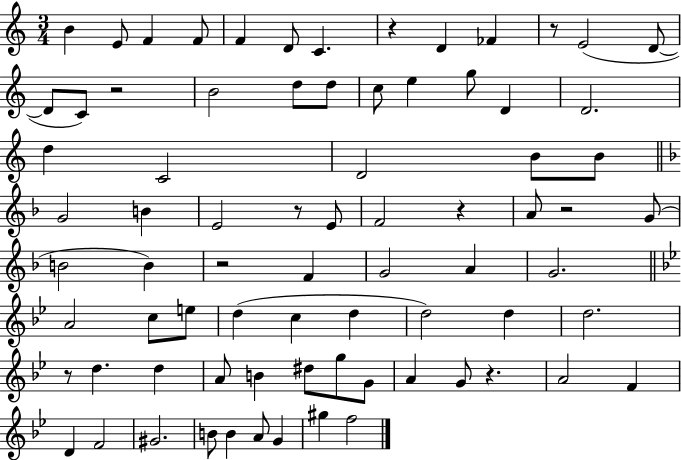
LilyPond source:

{
  \clef treble
  \numericTimeSignature
  \time 3/4
  \key c \major
  b'4 e'8 f'4 f'8 | f'4 d'8 c'4. | r4 d'4 fes'4 | r8 e'2( d'8~ | \break d'8 c'8) r2 | b'2 d''8 d''8 | c''8 e''4 g''8 d'4 | d'2. | \break d''4 c'2 | d'2 b'8 b'8 | \bar "||" \break \key f \major g'2 b'4 | e'2 r8 e'8 | f'2 r4 | a'8 r2 g'8( | \break b'2 b'4) | r2 f'4 | g'2 a'4 | g'2. | \break \bar "||" \break \key g \minor a'2 c''8 e''8 | d''4( c''4 d''4 | d''2) d''4 | d''2. | \break r8 d''4. d''4 | a'8 b'4 dis''8 g''8 g'8 | a'4 g'8 r4. | a'2 f'4 | \break d'4 f'2 | gis'2. | b'8 b'4 a'8 g'4 | gis''4 f''2 | \break \bar "|."
}